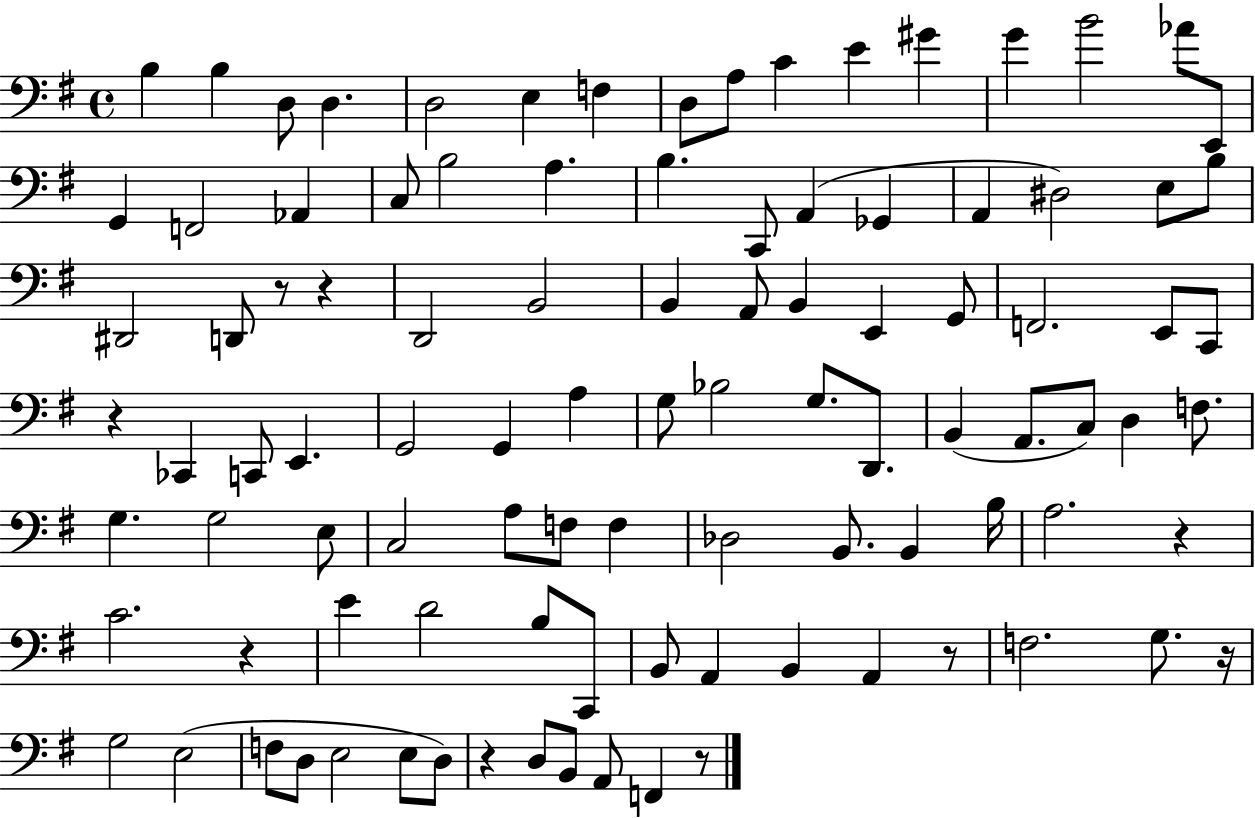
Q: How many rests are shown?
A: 9